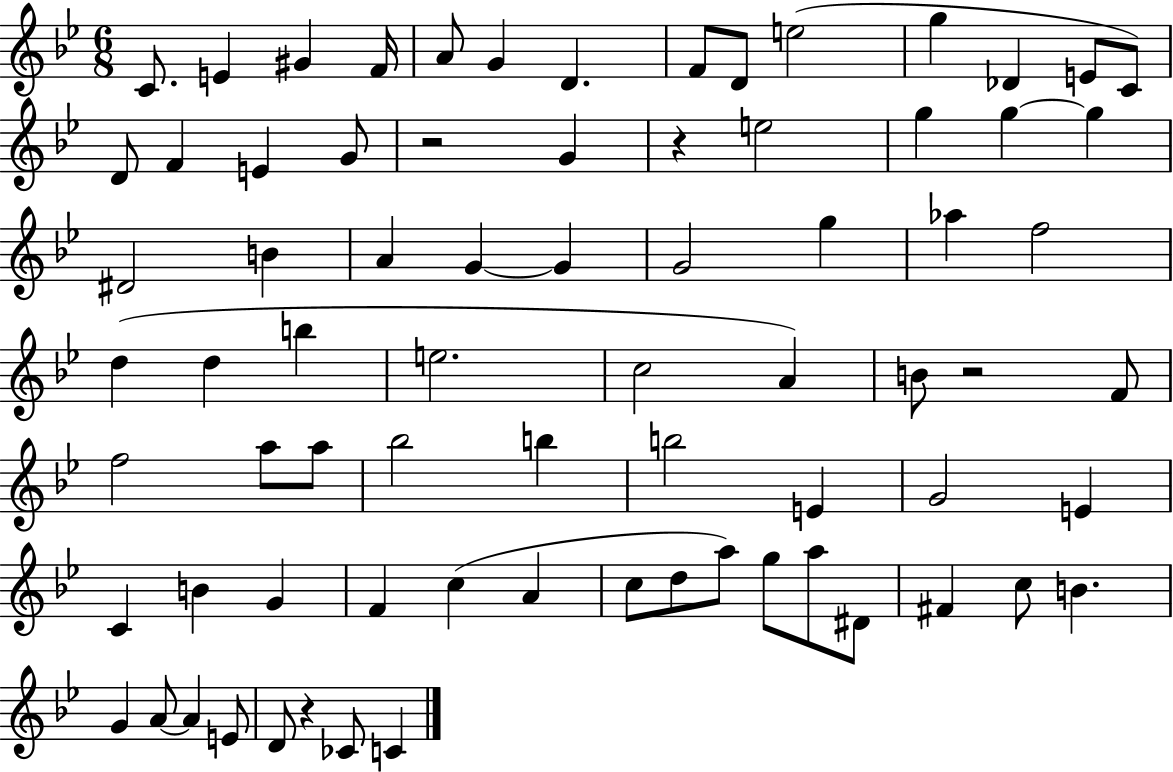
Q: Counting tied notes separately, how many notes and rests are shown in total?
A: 75